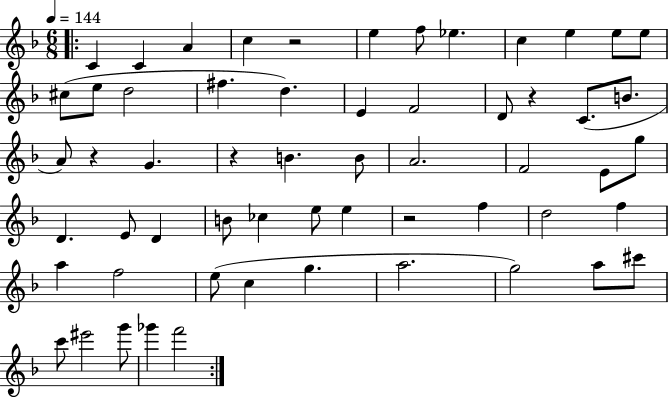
C4/q C4/q A4/q C5/q R/h E5/q F5/e Eb5/q. C5/q E5/q E5/e E5/e C#5/e E5/e D5/h F#5/q. D5/q. E4/q F4/h D4/e R/q C4/e. B4/e. A4/e R/q G4/q. R/q B4/q. B4/e A4/h. F4/h E4/e G5/e D4/q. E4/e D4/q B4/e Cb5/q E5/e E5/q R/h F5/q D5/h F5/q A5/q F5/h E5/e C5/q G5/q. A5/h. G5/h A5/e C#6/e C6/e E#6/h G6/e Gb6/q F6/h